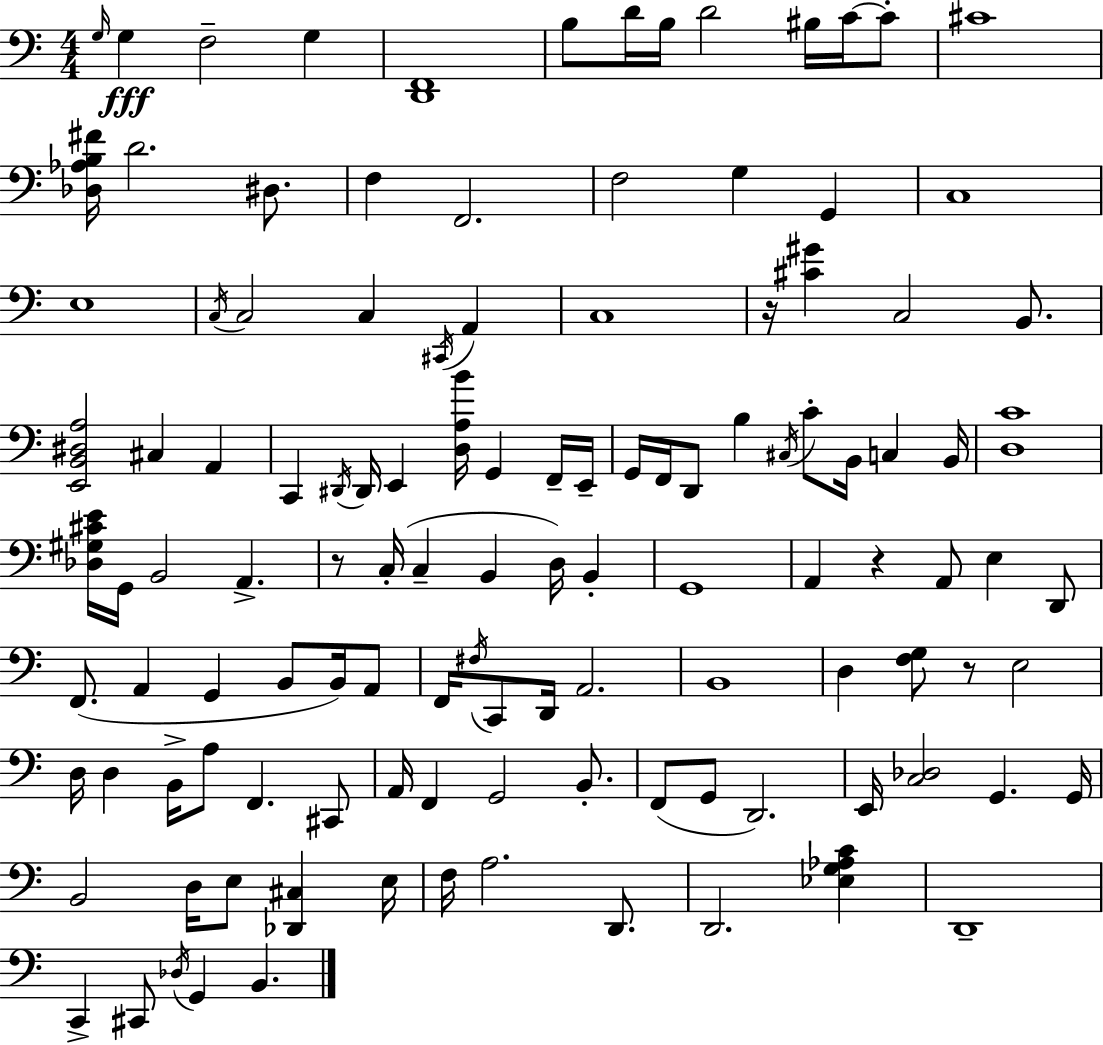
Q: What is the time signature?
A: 4/4